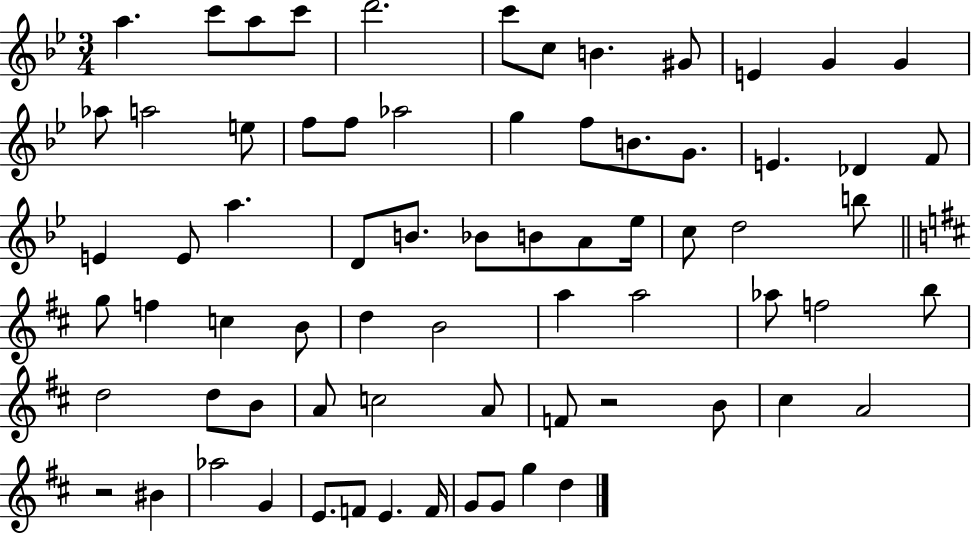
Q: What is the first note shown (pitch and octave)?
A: A5